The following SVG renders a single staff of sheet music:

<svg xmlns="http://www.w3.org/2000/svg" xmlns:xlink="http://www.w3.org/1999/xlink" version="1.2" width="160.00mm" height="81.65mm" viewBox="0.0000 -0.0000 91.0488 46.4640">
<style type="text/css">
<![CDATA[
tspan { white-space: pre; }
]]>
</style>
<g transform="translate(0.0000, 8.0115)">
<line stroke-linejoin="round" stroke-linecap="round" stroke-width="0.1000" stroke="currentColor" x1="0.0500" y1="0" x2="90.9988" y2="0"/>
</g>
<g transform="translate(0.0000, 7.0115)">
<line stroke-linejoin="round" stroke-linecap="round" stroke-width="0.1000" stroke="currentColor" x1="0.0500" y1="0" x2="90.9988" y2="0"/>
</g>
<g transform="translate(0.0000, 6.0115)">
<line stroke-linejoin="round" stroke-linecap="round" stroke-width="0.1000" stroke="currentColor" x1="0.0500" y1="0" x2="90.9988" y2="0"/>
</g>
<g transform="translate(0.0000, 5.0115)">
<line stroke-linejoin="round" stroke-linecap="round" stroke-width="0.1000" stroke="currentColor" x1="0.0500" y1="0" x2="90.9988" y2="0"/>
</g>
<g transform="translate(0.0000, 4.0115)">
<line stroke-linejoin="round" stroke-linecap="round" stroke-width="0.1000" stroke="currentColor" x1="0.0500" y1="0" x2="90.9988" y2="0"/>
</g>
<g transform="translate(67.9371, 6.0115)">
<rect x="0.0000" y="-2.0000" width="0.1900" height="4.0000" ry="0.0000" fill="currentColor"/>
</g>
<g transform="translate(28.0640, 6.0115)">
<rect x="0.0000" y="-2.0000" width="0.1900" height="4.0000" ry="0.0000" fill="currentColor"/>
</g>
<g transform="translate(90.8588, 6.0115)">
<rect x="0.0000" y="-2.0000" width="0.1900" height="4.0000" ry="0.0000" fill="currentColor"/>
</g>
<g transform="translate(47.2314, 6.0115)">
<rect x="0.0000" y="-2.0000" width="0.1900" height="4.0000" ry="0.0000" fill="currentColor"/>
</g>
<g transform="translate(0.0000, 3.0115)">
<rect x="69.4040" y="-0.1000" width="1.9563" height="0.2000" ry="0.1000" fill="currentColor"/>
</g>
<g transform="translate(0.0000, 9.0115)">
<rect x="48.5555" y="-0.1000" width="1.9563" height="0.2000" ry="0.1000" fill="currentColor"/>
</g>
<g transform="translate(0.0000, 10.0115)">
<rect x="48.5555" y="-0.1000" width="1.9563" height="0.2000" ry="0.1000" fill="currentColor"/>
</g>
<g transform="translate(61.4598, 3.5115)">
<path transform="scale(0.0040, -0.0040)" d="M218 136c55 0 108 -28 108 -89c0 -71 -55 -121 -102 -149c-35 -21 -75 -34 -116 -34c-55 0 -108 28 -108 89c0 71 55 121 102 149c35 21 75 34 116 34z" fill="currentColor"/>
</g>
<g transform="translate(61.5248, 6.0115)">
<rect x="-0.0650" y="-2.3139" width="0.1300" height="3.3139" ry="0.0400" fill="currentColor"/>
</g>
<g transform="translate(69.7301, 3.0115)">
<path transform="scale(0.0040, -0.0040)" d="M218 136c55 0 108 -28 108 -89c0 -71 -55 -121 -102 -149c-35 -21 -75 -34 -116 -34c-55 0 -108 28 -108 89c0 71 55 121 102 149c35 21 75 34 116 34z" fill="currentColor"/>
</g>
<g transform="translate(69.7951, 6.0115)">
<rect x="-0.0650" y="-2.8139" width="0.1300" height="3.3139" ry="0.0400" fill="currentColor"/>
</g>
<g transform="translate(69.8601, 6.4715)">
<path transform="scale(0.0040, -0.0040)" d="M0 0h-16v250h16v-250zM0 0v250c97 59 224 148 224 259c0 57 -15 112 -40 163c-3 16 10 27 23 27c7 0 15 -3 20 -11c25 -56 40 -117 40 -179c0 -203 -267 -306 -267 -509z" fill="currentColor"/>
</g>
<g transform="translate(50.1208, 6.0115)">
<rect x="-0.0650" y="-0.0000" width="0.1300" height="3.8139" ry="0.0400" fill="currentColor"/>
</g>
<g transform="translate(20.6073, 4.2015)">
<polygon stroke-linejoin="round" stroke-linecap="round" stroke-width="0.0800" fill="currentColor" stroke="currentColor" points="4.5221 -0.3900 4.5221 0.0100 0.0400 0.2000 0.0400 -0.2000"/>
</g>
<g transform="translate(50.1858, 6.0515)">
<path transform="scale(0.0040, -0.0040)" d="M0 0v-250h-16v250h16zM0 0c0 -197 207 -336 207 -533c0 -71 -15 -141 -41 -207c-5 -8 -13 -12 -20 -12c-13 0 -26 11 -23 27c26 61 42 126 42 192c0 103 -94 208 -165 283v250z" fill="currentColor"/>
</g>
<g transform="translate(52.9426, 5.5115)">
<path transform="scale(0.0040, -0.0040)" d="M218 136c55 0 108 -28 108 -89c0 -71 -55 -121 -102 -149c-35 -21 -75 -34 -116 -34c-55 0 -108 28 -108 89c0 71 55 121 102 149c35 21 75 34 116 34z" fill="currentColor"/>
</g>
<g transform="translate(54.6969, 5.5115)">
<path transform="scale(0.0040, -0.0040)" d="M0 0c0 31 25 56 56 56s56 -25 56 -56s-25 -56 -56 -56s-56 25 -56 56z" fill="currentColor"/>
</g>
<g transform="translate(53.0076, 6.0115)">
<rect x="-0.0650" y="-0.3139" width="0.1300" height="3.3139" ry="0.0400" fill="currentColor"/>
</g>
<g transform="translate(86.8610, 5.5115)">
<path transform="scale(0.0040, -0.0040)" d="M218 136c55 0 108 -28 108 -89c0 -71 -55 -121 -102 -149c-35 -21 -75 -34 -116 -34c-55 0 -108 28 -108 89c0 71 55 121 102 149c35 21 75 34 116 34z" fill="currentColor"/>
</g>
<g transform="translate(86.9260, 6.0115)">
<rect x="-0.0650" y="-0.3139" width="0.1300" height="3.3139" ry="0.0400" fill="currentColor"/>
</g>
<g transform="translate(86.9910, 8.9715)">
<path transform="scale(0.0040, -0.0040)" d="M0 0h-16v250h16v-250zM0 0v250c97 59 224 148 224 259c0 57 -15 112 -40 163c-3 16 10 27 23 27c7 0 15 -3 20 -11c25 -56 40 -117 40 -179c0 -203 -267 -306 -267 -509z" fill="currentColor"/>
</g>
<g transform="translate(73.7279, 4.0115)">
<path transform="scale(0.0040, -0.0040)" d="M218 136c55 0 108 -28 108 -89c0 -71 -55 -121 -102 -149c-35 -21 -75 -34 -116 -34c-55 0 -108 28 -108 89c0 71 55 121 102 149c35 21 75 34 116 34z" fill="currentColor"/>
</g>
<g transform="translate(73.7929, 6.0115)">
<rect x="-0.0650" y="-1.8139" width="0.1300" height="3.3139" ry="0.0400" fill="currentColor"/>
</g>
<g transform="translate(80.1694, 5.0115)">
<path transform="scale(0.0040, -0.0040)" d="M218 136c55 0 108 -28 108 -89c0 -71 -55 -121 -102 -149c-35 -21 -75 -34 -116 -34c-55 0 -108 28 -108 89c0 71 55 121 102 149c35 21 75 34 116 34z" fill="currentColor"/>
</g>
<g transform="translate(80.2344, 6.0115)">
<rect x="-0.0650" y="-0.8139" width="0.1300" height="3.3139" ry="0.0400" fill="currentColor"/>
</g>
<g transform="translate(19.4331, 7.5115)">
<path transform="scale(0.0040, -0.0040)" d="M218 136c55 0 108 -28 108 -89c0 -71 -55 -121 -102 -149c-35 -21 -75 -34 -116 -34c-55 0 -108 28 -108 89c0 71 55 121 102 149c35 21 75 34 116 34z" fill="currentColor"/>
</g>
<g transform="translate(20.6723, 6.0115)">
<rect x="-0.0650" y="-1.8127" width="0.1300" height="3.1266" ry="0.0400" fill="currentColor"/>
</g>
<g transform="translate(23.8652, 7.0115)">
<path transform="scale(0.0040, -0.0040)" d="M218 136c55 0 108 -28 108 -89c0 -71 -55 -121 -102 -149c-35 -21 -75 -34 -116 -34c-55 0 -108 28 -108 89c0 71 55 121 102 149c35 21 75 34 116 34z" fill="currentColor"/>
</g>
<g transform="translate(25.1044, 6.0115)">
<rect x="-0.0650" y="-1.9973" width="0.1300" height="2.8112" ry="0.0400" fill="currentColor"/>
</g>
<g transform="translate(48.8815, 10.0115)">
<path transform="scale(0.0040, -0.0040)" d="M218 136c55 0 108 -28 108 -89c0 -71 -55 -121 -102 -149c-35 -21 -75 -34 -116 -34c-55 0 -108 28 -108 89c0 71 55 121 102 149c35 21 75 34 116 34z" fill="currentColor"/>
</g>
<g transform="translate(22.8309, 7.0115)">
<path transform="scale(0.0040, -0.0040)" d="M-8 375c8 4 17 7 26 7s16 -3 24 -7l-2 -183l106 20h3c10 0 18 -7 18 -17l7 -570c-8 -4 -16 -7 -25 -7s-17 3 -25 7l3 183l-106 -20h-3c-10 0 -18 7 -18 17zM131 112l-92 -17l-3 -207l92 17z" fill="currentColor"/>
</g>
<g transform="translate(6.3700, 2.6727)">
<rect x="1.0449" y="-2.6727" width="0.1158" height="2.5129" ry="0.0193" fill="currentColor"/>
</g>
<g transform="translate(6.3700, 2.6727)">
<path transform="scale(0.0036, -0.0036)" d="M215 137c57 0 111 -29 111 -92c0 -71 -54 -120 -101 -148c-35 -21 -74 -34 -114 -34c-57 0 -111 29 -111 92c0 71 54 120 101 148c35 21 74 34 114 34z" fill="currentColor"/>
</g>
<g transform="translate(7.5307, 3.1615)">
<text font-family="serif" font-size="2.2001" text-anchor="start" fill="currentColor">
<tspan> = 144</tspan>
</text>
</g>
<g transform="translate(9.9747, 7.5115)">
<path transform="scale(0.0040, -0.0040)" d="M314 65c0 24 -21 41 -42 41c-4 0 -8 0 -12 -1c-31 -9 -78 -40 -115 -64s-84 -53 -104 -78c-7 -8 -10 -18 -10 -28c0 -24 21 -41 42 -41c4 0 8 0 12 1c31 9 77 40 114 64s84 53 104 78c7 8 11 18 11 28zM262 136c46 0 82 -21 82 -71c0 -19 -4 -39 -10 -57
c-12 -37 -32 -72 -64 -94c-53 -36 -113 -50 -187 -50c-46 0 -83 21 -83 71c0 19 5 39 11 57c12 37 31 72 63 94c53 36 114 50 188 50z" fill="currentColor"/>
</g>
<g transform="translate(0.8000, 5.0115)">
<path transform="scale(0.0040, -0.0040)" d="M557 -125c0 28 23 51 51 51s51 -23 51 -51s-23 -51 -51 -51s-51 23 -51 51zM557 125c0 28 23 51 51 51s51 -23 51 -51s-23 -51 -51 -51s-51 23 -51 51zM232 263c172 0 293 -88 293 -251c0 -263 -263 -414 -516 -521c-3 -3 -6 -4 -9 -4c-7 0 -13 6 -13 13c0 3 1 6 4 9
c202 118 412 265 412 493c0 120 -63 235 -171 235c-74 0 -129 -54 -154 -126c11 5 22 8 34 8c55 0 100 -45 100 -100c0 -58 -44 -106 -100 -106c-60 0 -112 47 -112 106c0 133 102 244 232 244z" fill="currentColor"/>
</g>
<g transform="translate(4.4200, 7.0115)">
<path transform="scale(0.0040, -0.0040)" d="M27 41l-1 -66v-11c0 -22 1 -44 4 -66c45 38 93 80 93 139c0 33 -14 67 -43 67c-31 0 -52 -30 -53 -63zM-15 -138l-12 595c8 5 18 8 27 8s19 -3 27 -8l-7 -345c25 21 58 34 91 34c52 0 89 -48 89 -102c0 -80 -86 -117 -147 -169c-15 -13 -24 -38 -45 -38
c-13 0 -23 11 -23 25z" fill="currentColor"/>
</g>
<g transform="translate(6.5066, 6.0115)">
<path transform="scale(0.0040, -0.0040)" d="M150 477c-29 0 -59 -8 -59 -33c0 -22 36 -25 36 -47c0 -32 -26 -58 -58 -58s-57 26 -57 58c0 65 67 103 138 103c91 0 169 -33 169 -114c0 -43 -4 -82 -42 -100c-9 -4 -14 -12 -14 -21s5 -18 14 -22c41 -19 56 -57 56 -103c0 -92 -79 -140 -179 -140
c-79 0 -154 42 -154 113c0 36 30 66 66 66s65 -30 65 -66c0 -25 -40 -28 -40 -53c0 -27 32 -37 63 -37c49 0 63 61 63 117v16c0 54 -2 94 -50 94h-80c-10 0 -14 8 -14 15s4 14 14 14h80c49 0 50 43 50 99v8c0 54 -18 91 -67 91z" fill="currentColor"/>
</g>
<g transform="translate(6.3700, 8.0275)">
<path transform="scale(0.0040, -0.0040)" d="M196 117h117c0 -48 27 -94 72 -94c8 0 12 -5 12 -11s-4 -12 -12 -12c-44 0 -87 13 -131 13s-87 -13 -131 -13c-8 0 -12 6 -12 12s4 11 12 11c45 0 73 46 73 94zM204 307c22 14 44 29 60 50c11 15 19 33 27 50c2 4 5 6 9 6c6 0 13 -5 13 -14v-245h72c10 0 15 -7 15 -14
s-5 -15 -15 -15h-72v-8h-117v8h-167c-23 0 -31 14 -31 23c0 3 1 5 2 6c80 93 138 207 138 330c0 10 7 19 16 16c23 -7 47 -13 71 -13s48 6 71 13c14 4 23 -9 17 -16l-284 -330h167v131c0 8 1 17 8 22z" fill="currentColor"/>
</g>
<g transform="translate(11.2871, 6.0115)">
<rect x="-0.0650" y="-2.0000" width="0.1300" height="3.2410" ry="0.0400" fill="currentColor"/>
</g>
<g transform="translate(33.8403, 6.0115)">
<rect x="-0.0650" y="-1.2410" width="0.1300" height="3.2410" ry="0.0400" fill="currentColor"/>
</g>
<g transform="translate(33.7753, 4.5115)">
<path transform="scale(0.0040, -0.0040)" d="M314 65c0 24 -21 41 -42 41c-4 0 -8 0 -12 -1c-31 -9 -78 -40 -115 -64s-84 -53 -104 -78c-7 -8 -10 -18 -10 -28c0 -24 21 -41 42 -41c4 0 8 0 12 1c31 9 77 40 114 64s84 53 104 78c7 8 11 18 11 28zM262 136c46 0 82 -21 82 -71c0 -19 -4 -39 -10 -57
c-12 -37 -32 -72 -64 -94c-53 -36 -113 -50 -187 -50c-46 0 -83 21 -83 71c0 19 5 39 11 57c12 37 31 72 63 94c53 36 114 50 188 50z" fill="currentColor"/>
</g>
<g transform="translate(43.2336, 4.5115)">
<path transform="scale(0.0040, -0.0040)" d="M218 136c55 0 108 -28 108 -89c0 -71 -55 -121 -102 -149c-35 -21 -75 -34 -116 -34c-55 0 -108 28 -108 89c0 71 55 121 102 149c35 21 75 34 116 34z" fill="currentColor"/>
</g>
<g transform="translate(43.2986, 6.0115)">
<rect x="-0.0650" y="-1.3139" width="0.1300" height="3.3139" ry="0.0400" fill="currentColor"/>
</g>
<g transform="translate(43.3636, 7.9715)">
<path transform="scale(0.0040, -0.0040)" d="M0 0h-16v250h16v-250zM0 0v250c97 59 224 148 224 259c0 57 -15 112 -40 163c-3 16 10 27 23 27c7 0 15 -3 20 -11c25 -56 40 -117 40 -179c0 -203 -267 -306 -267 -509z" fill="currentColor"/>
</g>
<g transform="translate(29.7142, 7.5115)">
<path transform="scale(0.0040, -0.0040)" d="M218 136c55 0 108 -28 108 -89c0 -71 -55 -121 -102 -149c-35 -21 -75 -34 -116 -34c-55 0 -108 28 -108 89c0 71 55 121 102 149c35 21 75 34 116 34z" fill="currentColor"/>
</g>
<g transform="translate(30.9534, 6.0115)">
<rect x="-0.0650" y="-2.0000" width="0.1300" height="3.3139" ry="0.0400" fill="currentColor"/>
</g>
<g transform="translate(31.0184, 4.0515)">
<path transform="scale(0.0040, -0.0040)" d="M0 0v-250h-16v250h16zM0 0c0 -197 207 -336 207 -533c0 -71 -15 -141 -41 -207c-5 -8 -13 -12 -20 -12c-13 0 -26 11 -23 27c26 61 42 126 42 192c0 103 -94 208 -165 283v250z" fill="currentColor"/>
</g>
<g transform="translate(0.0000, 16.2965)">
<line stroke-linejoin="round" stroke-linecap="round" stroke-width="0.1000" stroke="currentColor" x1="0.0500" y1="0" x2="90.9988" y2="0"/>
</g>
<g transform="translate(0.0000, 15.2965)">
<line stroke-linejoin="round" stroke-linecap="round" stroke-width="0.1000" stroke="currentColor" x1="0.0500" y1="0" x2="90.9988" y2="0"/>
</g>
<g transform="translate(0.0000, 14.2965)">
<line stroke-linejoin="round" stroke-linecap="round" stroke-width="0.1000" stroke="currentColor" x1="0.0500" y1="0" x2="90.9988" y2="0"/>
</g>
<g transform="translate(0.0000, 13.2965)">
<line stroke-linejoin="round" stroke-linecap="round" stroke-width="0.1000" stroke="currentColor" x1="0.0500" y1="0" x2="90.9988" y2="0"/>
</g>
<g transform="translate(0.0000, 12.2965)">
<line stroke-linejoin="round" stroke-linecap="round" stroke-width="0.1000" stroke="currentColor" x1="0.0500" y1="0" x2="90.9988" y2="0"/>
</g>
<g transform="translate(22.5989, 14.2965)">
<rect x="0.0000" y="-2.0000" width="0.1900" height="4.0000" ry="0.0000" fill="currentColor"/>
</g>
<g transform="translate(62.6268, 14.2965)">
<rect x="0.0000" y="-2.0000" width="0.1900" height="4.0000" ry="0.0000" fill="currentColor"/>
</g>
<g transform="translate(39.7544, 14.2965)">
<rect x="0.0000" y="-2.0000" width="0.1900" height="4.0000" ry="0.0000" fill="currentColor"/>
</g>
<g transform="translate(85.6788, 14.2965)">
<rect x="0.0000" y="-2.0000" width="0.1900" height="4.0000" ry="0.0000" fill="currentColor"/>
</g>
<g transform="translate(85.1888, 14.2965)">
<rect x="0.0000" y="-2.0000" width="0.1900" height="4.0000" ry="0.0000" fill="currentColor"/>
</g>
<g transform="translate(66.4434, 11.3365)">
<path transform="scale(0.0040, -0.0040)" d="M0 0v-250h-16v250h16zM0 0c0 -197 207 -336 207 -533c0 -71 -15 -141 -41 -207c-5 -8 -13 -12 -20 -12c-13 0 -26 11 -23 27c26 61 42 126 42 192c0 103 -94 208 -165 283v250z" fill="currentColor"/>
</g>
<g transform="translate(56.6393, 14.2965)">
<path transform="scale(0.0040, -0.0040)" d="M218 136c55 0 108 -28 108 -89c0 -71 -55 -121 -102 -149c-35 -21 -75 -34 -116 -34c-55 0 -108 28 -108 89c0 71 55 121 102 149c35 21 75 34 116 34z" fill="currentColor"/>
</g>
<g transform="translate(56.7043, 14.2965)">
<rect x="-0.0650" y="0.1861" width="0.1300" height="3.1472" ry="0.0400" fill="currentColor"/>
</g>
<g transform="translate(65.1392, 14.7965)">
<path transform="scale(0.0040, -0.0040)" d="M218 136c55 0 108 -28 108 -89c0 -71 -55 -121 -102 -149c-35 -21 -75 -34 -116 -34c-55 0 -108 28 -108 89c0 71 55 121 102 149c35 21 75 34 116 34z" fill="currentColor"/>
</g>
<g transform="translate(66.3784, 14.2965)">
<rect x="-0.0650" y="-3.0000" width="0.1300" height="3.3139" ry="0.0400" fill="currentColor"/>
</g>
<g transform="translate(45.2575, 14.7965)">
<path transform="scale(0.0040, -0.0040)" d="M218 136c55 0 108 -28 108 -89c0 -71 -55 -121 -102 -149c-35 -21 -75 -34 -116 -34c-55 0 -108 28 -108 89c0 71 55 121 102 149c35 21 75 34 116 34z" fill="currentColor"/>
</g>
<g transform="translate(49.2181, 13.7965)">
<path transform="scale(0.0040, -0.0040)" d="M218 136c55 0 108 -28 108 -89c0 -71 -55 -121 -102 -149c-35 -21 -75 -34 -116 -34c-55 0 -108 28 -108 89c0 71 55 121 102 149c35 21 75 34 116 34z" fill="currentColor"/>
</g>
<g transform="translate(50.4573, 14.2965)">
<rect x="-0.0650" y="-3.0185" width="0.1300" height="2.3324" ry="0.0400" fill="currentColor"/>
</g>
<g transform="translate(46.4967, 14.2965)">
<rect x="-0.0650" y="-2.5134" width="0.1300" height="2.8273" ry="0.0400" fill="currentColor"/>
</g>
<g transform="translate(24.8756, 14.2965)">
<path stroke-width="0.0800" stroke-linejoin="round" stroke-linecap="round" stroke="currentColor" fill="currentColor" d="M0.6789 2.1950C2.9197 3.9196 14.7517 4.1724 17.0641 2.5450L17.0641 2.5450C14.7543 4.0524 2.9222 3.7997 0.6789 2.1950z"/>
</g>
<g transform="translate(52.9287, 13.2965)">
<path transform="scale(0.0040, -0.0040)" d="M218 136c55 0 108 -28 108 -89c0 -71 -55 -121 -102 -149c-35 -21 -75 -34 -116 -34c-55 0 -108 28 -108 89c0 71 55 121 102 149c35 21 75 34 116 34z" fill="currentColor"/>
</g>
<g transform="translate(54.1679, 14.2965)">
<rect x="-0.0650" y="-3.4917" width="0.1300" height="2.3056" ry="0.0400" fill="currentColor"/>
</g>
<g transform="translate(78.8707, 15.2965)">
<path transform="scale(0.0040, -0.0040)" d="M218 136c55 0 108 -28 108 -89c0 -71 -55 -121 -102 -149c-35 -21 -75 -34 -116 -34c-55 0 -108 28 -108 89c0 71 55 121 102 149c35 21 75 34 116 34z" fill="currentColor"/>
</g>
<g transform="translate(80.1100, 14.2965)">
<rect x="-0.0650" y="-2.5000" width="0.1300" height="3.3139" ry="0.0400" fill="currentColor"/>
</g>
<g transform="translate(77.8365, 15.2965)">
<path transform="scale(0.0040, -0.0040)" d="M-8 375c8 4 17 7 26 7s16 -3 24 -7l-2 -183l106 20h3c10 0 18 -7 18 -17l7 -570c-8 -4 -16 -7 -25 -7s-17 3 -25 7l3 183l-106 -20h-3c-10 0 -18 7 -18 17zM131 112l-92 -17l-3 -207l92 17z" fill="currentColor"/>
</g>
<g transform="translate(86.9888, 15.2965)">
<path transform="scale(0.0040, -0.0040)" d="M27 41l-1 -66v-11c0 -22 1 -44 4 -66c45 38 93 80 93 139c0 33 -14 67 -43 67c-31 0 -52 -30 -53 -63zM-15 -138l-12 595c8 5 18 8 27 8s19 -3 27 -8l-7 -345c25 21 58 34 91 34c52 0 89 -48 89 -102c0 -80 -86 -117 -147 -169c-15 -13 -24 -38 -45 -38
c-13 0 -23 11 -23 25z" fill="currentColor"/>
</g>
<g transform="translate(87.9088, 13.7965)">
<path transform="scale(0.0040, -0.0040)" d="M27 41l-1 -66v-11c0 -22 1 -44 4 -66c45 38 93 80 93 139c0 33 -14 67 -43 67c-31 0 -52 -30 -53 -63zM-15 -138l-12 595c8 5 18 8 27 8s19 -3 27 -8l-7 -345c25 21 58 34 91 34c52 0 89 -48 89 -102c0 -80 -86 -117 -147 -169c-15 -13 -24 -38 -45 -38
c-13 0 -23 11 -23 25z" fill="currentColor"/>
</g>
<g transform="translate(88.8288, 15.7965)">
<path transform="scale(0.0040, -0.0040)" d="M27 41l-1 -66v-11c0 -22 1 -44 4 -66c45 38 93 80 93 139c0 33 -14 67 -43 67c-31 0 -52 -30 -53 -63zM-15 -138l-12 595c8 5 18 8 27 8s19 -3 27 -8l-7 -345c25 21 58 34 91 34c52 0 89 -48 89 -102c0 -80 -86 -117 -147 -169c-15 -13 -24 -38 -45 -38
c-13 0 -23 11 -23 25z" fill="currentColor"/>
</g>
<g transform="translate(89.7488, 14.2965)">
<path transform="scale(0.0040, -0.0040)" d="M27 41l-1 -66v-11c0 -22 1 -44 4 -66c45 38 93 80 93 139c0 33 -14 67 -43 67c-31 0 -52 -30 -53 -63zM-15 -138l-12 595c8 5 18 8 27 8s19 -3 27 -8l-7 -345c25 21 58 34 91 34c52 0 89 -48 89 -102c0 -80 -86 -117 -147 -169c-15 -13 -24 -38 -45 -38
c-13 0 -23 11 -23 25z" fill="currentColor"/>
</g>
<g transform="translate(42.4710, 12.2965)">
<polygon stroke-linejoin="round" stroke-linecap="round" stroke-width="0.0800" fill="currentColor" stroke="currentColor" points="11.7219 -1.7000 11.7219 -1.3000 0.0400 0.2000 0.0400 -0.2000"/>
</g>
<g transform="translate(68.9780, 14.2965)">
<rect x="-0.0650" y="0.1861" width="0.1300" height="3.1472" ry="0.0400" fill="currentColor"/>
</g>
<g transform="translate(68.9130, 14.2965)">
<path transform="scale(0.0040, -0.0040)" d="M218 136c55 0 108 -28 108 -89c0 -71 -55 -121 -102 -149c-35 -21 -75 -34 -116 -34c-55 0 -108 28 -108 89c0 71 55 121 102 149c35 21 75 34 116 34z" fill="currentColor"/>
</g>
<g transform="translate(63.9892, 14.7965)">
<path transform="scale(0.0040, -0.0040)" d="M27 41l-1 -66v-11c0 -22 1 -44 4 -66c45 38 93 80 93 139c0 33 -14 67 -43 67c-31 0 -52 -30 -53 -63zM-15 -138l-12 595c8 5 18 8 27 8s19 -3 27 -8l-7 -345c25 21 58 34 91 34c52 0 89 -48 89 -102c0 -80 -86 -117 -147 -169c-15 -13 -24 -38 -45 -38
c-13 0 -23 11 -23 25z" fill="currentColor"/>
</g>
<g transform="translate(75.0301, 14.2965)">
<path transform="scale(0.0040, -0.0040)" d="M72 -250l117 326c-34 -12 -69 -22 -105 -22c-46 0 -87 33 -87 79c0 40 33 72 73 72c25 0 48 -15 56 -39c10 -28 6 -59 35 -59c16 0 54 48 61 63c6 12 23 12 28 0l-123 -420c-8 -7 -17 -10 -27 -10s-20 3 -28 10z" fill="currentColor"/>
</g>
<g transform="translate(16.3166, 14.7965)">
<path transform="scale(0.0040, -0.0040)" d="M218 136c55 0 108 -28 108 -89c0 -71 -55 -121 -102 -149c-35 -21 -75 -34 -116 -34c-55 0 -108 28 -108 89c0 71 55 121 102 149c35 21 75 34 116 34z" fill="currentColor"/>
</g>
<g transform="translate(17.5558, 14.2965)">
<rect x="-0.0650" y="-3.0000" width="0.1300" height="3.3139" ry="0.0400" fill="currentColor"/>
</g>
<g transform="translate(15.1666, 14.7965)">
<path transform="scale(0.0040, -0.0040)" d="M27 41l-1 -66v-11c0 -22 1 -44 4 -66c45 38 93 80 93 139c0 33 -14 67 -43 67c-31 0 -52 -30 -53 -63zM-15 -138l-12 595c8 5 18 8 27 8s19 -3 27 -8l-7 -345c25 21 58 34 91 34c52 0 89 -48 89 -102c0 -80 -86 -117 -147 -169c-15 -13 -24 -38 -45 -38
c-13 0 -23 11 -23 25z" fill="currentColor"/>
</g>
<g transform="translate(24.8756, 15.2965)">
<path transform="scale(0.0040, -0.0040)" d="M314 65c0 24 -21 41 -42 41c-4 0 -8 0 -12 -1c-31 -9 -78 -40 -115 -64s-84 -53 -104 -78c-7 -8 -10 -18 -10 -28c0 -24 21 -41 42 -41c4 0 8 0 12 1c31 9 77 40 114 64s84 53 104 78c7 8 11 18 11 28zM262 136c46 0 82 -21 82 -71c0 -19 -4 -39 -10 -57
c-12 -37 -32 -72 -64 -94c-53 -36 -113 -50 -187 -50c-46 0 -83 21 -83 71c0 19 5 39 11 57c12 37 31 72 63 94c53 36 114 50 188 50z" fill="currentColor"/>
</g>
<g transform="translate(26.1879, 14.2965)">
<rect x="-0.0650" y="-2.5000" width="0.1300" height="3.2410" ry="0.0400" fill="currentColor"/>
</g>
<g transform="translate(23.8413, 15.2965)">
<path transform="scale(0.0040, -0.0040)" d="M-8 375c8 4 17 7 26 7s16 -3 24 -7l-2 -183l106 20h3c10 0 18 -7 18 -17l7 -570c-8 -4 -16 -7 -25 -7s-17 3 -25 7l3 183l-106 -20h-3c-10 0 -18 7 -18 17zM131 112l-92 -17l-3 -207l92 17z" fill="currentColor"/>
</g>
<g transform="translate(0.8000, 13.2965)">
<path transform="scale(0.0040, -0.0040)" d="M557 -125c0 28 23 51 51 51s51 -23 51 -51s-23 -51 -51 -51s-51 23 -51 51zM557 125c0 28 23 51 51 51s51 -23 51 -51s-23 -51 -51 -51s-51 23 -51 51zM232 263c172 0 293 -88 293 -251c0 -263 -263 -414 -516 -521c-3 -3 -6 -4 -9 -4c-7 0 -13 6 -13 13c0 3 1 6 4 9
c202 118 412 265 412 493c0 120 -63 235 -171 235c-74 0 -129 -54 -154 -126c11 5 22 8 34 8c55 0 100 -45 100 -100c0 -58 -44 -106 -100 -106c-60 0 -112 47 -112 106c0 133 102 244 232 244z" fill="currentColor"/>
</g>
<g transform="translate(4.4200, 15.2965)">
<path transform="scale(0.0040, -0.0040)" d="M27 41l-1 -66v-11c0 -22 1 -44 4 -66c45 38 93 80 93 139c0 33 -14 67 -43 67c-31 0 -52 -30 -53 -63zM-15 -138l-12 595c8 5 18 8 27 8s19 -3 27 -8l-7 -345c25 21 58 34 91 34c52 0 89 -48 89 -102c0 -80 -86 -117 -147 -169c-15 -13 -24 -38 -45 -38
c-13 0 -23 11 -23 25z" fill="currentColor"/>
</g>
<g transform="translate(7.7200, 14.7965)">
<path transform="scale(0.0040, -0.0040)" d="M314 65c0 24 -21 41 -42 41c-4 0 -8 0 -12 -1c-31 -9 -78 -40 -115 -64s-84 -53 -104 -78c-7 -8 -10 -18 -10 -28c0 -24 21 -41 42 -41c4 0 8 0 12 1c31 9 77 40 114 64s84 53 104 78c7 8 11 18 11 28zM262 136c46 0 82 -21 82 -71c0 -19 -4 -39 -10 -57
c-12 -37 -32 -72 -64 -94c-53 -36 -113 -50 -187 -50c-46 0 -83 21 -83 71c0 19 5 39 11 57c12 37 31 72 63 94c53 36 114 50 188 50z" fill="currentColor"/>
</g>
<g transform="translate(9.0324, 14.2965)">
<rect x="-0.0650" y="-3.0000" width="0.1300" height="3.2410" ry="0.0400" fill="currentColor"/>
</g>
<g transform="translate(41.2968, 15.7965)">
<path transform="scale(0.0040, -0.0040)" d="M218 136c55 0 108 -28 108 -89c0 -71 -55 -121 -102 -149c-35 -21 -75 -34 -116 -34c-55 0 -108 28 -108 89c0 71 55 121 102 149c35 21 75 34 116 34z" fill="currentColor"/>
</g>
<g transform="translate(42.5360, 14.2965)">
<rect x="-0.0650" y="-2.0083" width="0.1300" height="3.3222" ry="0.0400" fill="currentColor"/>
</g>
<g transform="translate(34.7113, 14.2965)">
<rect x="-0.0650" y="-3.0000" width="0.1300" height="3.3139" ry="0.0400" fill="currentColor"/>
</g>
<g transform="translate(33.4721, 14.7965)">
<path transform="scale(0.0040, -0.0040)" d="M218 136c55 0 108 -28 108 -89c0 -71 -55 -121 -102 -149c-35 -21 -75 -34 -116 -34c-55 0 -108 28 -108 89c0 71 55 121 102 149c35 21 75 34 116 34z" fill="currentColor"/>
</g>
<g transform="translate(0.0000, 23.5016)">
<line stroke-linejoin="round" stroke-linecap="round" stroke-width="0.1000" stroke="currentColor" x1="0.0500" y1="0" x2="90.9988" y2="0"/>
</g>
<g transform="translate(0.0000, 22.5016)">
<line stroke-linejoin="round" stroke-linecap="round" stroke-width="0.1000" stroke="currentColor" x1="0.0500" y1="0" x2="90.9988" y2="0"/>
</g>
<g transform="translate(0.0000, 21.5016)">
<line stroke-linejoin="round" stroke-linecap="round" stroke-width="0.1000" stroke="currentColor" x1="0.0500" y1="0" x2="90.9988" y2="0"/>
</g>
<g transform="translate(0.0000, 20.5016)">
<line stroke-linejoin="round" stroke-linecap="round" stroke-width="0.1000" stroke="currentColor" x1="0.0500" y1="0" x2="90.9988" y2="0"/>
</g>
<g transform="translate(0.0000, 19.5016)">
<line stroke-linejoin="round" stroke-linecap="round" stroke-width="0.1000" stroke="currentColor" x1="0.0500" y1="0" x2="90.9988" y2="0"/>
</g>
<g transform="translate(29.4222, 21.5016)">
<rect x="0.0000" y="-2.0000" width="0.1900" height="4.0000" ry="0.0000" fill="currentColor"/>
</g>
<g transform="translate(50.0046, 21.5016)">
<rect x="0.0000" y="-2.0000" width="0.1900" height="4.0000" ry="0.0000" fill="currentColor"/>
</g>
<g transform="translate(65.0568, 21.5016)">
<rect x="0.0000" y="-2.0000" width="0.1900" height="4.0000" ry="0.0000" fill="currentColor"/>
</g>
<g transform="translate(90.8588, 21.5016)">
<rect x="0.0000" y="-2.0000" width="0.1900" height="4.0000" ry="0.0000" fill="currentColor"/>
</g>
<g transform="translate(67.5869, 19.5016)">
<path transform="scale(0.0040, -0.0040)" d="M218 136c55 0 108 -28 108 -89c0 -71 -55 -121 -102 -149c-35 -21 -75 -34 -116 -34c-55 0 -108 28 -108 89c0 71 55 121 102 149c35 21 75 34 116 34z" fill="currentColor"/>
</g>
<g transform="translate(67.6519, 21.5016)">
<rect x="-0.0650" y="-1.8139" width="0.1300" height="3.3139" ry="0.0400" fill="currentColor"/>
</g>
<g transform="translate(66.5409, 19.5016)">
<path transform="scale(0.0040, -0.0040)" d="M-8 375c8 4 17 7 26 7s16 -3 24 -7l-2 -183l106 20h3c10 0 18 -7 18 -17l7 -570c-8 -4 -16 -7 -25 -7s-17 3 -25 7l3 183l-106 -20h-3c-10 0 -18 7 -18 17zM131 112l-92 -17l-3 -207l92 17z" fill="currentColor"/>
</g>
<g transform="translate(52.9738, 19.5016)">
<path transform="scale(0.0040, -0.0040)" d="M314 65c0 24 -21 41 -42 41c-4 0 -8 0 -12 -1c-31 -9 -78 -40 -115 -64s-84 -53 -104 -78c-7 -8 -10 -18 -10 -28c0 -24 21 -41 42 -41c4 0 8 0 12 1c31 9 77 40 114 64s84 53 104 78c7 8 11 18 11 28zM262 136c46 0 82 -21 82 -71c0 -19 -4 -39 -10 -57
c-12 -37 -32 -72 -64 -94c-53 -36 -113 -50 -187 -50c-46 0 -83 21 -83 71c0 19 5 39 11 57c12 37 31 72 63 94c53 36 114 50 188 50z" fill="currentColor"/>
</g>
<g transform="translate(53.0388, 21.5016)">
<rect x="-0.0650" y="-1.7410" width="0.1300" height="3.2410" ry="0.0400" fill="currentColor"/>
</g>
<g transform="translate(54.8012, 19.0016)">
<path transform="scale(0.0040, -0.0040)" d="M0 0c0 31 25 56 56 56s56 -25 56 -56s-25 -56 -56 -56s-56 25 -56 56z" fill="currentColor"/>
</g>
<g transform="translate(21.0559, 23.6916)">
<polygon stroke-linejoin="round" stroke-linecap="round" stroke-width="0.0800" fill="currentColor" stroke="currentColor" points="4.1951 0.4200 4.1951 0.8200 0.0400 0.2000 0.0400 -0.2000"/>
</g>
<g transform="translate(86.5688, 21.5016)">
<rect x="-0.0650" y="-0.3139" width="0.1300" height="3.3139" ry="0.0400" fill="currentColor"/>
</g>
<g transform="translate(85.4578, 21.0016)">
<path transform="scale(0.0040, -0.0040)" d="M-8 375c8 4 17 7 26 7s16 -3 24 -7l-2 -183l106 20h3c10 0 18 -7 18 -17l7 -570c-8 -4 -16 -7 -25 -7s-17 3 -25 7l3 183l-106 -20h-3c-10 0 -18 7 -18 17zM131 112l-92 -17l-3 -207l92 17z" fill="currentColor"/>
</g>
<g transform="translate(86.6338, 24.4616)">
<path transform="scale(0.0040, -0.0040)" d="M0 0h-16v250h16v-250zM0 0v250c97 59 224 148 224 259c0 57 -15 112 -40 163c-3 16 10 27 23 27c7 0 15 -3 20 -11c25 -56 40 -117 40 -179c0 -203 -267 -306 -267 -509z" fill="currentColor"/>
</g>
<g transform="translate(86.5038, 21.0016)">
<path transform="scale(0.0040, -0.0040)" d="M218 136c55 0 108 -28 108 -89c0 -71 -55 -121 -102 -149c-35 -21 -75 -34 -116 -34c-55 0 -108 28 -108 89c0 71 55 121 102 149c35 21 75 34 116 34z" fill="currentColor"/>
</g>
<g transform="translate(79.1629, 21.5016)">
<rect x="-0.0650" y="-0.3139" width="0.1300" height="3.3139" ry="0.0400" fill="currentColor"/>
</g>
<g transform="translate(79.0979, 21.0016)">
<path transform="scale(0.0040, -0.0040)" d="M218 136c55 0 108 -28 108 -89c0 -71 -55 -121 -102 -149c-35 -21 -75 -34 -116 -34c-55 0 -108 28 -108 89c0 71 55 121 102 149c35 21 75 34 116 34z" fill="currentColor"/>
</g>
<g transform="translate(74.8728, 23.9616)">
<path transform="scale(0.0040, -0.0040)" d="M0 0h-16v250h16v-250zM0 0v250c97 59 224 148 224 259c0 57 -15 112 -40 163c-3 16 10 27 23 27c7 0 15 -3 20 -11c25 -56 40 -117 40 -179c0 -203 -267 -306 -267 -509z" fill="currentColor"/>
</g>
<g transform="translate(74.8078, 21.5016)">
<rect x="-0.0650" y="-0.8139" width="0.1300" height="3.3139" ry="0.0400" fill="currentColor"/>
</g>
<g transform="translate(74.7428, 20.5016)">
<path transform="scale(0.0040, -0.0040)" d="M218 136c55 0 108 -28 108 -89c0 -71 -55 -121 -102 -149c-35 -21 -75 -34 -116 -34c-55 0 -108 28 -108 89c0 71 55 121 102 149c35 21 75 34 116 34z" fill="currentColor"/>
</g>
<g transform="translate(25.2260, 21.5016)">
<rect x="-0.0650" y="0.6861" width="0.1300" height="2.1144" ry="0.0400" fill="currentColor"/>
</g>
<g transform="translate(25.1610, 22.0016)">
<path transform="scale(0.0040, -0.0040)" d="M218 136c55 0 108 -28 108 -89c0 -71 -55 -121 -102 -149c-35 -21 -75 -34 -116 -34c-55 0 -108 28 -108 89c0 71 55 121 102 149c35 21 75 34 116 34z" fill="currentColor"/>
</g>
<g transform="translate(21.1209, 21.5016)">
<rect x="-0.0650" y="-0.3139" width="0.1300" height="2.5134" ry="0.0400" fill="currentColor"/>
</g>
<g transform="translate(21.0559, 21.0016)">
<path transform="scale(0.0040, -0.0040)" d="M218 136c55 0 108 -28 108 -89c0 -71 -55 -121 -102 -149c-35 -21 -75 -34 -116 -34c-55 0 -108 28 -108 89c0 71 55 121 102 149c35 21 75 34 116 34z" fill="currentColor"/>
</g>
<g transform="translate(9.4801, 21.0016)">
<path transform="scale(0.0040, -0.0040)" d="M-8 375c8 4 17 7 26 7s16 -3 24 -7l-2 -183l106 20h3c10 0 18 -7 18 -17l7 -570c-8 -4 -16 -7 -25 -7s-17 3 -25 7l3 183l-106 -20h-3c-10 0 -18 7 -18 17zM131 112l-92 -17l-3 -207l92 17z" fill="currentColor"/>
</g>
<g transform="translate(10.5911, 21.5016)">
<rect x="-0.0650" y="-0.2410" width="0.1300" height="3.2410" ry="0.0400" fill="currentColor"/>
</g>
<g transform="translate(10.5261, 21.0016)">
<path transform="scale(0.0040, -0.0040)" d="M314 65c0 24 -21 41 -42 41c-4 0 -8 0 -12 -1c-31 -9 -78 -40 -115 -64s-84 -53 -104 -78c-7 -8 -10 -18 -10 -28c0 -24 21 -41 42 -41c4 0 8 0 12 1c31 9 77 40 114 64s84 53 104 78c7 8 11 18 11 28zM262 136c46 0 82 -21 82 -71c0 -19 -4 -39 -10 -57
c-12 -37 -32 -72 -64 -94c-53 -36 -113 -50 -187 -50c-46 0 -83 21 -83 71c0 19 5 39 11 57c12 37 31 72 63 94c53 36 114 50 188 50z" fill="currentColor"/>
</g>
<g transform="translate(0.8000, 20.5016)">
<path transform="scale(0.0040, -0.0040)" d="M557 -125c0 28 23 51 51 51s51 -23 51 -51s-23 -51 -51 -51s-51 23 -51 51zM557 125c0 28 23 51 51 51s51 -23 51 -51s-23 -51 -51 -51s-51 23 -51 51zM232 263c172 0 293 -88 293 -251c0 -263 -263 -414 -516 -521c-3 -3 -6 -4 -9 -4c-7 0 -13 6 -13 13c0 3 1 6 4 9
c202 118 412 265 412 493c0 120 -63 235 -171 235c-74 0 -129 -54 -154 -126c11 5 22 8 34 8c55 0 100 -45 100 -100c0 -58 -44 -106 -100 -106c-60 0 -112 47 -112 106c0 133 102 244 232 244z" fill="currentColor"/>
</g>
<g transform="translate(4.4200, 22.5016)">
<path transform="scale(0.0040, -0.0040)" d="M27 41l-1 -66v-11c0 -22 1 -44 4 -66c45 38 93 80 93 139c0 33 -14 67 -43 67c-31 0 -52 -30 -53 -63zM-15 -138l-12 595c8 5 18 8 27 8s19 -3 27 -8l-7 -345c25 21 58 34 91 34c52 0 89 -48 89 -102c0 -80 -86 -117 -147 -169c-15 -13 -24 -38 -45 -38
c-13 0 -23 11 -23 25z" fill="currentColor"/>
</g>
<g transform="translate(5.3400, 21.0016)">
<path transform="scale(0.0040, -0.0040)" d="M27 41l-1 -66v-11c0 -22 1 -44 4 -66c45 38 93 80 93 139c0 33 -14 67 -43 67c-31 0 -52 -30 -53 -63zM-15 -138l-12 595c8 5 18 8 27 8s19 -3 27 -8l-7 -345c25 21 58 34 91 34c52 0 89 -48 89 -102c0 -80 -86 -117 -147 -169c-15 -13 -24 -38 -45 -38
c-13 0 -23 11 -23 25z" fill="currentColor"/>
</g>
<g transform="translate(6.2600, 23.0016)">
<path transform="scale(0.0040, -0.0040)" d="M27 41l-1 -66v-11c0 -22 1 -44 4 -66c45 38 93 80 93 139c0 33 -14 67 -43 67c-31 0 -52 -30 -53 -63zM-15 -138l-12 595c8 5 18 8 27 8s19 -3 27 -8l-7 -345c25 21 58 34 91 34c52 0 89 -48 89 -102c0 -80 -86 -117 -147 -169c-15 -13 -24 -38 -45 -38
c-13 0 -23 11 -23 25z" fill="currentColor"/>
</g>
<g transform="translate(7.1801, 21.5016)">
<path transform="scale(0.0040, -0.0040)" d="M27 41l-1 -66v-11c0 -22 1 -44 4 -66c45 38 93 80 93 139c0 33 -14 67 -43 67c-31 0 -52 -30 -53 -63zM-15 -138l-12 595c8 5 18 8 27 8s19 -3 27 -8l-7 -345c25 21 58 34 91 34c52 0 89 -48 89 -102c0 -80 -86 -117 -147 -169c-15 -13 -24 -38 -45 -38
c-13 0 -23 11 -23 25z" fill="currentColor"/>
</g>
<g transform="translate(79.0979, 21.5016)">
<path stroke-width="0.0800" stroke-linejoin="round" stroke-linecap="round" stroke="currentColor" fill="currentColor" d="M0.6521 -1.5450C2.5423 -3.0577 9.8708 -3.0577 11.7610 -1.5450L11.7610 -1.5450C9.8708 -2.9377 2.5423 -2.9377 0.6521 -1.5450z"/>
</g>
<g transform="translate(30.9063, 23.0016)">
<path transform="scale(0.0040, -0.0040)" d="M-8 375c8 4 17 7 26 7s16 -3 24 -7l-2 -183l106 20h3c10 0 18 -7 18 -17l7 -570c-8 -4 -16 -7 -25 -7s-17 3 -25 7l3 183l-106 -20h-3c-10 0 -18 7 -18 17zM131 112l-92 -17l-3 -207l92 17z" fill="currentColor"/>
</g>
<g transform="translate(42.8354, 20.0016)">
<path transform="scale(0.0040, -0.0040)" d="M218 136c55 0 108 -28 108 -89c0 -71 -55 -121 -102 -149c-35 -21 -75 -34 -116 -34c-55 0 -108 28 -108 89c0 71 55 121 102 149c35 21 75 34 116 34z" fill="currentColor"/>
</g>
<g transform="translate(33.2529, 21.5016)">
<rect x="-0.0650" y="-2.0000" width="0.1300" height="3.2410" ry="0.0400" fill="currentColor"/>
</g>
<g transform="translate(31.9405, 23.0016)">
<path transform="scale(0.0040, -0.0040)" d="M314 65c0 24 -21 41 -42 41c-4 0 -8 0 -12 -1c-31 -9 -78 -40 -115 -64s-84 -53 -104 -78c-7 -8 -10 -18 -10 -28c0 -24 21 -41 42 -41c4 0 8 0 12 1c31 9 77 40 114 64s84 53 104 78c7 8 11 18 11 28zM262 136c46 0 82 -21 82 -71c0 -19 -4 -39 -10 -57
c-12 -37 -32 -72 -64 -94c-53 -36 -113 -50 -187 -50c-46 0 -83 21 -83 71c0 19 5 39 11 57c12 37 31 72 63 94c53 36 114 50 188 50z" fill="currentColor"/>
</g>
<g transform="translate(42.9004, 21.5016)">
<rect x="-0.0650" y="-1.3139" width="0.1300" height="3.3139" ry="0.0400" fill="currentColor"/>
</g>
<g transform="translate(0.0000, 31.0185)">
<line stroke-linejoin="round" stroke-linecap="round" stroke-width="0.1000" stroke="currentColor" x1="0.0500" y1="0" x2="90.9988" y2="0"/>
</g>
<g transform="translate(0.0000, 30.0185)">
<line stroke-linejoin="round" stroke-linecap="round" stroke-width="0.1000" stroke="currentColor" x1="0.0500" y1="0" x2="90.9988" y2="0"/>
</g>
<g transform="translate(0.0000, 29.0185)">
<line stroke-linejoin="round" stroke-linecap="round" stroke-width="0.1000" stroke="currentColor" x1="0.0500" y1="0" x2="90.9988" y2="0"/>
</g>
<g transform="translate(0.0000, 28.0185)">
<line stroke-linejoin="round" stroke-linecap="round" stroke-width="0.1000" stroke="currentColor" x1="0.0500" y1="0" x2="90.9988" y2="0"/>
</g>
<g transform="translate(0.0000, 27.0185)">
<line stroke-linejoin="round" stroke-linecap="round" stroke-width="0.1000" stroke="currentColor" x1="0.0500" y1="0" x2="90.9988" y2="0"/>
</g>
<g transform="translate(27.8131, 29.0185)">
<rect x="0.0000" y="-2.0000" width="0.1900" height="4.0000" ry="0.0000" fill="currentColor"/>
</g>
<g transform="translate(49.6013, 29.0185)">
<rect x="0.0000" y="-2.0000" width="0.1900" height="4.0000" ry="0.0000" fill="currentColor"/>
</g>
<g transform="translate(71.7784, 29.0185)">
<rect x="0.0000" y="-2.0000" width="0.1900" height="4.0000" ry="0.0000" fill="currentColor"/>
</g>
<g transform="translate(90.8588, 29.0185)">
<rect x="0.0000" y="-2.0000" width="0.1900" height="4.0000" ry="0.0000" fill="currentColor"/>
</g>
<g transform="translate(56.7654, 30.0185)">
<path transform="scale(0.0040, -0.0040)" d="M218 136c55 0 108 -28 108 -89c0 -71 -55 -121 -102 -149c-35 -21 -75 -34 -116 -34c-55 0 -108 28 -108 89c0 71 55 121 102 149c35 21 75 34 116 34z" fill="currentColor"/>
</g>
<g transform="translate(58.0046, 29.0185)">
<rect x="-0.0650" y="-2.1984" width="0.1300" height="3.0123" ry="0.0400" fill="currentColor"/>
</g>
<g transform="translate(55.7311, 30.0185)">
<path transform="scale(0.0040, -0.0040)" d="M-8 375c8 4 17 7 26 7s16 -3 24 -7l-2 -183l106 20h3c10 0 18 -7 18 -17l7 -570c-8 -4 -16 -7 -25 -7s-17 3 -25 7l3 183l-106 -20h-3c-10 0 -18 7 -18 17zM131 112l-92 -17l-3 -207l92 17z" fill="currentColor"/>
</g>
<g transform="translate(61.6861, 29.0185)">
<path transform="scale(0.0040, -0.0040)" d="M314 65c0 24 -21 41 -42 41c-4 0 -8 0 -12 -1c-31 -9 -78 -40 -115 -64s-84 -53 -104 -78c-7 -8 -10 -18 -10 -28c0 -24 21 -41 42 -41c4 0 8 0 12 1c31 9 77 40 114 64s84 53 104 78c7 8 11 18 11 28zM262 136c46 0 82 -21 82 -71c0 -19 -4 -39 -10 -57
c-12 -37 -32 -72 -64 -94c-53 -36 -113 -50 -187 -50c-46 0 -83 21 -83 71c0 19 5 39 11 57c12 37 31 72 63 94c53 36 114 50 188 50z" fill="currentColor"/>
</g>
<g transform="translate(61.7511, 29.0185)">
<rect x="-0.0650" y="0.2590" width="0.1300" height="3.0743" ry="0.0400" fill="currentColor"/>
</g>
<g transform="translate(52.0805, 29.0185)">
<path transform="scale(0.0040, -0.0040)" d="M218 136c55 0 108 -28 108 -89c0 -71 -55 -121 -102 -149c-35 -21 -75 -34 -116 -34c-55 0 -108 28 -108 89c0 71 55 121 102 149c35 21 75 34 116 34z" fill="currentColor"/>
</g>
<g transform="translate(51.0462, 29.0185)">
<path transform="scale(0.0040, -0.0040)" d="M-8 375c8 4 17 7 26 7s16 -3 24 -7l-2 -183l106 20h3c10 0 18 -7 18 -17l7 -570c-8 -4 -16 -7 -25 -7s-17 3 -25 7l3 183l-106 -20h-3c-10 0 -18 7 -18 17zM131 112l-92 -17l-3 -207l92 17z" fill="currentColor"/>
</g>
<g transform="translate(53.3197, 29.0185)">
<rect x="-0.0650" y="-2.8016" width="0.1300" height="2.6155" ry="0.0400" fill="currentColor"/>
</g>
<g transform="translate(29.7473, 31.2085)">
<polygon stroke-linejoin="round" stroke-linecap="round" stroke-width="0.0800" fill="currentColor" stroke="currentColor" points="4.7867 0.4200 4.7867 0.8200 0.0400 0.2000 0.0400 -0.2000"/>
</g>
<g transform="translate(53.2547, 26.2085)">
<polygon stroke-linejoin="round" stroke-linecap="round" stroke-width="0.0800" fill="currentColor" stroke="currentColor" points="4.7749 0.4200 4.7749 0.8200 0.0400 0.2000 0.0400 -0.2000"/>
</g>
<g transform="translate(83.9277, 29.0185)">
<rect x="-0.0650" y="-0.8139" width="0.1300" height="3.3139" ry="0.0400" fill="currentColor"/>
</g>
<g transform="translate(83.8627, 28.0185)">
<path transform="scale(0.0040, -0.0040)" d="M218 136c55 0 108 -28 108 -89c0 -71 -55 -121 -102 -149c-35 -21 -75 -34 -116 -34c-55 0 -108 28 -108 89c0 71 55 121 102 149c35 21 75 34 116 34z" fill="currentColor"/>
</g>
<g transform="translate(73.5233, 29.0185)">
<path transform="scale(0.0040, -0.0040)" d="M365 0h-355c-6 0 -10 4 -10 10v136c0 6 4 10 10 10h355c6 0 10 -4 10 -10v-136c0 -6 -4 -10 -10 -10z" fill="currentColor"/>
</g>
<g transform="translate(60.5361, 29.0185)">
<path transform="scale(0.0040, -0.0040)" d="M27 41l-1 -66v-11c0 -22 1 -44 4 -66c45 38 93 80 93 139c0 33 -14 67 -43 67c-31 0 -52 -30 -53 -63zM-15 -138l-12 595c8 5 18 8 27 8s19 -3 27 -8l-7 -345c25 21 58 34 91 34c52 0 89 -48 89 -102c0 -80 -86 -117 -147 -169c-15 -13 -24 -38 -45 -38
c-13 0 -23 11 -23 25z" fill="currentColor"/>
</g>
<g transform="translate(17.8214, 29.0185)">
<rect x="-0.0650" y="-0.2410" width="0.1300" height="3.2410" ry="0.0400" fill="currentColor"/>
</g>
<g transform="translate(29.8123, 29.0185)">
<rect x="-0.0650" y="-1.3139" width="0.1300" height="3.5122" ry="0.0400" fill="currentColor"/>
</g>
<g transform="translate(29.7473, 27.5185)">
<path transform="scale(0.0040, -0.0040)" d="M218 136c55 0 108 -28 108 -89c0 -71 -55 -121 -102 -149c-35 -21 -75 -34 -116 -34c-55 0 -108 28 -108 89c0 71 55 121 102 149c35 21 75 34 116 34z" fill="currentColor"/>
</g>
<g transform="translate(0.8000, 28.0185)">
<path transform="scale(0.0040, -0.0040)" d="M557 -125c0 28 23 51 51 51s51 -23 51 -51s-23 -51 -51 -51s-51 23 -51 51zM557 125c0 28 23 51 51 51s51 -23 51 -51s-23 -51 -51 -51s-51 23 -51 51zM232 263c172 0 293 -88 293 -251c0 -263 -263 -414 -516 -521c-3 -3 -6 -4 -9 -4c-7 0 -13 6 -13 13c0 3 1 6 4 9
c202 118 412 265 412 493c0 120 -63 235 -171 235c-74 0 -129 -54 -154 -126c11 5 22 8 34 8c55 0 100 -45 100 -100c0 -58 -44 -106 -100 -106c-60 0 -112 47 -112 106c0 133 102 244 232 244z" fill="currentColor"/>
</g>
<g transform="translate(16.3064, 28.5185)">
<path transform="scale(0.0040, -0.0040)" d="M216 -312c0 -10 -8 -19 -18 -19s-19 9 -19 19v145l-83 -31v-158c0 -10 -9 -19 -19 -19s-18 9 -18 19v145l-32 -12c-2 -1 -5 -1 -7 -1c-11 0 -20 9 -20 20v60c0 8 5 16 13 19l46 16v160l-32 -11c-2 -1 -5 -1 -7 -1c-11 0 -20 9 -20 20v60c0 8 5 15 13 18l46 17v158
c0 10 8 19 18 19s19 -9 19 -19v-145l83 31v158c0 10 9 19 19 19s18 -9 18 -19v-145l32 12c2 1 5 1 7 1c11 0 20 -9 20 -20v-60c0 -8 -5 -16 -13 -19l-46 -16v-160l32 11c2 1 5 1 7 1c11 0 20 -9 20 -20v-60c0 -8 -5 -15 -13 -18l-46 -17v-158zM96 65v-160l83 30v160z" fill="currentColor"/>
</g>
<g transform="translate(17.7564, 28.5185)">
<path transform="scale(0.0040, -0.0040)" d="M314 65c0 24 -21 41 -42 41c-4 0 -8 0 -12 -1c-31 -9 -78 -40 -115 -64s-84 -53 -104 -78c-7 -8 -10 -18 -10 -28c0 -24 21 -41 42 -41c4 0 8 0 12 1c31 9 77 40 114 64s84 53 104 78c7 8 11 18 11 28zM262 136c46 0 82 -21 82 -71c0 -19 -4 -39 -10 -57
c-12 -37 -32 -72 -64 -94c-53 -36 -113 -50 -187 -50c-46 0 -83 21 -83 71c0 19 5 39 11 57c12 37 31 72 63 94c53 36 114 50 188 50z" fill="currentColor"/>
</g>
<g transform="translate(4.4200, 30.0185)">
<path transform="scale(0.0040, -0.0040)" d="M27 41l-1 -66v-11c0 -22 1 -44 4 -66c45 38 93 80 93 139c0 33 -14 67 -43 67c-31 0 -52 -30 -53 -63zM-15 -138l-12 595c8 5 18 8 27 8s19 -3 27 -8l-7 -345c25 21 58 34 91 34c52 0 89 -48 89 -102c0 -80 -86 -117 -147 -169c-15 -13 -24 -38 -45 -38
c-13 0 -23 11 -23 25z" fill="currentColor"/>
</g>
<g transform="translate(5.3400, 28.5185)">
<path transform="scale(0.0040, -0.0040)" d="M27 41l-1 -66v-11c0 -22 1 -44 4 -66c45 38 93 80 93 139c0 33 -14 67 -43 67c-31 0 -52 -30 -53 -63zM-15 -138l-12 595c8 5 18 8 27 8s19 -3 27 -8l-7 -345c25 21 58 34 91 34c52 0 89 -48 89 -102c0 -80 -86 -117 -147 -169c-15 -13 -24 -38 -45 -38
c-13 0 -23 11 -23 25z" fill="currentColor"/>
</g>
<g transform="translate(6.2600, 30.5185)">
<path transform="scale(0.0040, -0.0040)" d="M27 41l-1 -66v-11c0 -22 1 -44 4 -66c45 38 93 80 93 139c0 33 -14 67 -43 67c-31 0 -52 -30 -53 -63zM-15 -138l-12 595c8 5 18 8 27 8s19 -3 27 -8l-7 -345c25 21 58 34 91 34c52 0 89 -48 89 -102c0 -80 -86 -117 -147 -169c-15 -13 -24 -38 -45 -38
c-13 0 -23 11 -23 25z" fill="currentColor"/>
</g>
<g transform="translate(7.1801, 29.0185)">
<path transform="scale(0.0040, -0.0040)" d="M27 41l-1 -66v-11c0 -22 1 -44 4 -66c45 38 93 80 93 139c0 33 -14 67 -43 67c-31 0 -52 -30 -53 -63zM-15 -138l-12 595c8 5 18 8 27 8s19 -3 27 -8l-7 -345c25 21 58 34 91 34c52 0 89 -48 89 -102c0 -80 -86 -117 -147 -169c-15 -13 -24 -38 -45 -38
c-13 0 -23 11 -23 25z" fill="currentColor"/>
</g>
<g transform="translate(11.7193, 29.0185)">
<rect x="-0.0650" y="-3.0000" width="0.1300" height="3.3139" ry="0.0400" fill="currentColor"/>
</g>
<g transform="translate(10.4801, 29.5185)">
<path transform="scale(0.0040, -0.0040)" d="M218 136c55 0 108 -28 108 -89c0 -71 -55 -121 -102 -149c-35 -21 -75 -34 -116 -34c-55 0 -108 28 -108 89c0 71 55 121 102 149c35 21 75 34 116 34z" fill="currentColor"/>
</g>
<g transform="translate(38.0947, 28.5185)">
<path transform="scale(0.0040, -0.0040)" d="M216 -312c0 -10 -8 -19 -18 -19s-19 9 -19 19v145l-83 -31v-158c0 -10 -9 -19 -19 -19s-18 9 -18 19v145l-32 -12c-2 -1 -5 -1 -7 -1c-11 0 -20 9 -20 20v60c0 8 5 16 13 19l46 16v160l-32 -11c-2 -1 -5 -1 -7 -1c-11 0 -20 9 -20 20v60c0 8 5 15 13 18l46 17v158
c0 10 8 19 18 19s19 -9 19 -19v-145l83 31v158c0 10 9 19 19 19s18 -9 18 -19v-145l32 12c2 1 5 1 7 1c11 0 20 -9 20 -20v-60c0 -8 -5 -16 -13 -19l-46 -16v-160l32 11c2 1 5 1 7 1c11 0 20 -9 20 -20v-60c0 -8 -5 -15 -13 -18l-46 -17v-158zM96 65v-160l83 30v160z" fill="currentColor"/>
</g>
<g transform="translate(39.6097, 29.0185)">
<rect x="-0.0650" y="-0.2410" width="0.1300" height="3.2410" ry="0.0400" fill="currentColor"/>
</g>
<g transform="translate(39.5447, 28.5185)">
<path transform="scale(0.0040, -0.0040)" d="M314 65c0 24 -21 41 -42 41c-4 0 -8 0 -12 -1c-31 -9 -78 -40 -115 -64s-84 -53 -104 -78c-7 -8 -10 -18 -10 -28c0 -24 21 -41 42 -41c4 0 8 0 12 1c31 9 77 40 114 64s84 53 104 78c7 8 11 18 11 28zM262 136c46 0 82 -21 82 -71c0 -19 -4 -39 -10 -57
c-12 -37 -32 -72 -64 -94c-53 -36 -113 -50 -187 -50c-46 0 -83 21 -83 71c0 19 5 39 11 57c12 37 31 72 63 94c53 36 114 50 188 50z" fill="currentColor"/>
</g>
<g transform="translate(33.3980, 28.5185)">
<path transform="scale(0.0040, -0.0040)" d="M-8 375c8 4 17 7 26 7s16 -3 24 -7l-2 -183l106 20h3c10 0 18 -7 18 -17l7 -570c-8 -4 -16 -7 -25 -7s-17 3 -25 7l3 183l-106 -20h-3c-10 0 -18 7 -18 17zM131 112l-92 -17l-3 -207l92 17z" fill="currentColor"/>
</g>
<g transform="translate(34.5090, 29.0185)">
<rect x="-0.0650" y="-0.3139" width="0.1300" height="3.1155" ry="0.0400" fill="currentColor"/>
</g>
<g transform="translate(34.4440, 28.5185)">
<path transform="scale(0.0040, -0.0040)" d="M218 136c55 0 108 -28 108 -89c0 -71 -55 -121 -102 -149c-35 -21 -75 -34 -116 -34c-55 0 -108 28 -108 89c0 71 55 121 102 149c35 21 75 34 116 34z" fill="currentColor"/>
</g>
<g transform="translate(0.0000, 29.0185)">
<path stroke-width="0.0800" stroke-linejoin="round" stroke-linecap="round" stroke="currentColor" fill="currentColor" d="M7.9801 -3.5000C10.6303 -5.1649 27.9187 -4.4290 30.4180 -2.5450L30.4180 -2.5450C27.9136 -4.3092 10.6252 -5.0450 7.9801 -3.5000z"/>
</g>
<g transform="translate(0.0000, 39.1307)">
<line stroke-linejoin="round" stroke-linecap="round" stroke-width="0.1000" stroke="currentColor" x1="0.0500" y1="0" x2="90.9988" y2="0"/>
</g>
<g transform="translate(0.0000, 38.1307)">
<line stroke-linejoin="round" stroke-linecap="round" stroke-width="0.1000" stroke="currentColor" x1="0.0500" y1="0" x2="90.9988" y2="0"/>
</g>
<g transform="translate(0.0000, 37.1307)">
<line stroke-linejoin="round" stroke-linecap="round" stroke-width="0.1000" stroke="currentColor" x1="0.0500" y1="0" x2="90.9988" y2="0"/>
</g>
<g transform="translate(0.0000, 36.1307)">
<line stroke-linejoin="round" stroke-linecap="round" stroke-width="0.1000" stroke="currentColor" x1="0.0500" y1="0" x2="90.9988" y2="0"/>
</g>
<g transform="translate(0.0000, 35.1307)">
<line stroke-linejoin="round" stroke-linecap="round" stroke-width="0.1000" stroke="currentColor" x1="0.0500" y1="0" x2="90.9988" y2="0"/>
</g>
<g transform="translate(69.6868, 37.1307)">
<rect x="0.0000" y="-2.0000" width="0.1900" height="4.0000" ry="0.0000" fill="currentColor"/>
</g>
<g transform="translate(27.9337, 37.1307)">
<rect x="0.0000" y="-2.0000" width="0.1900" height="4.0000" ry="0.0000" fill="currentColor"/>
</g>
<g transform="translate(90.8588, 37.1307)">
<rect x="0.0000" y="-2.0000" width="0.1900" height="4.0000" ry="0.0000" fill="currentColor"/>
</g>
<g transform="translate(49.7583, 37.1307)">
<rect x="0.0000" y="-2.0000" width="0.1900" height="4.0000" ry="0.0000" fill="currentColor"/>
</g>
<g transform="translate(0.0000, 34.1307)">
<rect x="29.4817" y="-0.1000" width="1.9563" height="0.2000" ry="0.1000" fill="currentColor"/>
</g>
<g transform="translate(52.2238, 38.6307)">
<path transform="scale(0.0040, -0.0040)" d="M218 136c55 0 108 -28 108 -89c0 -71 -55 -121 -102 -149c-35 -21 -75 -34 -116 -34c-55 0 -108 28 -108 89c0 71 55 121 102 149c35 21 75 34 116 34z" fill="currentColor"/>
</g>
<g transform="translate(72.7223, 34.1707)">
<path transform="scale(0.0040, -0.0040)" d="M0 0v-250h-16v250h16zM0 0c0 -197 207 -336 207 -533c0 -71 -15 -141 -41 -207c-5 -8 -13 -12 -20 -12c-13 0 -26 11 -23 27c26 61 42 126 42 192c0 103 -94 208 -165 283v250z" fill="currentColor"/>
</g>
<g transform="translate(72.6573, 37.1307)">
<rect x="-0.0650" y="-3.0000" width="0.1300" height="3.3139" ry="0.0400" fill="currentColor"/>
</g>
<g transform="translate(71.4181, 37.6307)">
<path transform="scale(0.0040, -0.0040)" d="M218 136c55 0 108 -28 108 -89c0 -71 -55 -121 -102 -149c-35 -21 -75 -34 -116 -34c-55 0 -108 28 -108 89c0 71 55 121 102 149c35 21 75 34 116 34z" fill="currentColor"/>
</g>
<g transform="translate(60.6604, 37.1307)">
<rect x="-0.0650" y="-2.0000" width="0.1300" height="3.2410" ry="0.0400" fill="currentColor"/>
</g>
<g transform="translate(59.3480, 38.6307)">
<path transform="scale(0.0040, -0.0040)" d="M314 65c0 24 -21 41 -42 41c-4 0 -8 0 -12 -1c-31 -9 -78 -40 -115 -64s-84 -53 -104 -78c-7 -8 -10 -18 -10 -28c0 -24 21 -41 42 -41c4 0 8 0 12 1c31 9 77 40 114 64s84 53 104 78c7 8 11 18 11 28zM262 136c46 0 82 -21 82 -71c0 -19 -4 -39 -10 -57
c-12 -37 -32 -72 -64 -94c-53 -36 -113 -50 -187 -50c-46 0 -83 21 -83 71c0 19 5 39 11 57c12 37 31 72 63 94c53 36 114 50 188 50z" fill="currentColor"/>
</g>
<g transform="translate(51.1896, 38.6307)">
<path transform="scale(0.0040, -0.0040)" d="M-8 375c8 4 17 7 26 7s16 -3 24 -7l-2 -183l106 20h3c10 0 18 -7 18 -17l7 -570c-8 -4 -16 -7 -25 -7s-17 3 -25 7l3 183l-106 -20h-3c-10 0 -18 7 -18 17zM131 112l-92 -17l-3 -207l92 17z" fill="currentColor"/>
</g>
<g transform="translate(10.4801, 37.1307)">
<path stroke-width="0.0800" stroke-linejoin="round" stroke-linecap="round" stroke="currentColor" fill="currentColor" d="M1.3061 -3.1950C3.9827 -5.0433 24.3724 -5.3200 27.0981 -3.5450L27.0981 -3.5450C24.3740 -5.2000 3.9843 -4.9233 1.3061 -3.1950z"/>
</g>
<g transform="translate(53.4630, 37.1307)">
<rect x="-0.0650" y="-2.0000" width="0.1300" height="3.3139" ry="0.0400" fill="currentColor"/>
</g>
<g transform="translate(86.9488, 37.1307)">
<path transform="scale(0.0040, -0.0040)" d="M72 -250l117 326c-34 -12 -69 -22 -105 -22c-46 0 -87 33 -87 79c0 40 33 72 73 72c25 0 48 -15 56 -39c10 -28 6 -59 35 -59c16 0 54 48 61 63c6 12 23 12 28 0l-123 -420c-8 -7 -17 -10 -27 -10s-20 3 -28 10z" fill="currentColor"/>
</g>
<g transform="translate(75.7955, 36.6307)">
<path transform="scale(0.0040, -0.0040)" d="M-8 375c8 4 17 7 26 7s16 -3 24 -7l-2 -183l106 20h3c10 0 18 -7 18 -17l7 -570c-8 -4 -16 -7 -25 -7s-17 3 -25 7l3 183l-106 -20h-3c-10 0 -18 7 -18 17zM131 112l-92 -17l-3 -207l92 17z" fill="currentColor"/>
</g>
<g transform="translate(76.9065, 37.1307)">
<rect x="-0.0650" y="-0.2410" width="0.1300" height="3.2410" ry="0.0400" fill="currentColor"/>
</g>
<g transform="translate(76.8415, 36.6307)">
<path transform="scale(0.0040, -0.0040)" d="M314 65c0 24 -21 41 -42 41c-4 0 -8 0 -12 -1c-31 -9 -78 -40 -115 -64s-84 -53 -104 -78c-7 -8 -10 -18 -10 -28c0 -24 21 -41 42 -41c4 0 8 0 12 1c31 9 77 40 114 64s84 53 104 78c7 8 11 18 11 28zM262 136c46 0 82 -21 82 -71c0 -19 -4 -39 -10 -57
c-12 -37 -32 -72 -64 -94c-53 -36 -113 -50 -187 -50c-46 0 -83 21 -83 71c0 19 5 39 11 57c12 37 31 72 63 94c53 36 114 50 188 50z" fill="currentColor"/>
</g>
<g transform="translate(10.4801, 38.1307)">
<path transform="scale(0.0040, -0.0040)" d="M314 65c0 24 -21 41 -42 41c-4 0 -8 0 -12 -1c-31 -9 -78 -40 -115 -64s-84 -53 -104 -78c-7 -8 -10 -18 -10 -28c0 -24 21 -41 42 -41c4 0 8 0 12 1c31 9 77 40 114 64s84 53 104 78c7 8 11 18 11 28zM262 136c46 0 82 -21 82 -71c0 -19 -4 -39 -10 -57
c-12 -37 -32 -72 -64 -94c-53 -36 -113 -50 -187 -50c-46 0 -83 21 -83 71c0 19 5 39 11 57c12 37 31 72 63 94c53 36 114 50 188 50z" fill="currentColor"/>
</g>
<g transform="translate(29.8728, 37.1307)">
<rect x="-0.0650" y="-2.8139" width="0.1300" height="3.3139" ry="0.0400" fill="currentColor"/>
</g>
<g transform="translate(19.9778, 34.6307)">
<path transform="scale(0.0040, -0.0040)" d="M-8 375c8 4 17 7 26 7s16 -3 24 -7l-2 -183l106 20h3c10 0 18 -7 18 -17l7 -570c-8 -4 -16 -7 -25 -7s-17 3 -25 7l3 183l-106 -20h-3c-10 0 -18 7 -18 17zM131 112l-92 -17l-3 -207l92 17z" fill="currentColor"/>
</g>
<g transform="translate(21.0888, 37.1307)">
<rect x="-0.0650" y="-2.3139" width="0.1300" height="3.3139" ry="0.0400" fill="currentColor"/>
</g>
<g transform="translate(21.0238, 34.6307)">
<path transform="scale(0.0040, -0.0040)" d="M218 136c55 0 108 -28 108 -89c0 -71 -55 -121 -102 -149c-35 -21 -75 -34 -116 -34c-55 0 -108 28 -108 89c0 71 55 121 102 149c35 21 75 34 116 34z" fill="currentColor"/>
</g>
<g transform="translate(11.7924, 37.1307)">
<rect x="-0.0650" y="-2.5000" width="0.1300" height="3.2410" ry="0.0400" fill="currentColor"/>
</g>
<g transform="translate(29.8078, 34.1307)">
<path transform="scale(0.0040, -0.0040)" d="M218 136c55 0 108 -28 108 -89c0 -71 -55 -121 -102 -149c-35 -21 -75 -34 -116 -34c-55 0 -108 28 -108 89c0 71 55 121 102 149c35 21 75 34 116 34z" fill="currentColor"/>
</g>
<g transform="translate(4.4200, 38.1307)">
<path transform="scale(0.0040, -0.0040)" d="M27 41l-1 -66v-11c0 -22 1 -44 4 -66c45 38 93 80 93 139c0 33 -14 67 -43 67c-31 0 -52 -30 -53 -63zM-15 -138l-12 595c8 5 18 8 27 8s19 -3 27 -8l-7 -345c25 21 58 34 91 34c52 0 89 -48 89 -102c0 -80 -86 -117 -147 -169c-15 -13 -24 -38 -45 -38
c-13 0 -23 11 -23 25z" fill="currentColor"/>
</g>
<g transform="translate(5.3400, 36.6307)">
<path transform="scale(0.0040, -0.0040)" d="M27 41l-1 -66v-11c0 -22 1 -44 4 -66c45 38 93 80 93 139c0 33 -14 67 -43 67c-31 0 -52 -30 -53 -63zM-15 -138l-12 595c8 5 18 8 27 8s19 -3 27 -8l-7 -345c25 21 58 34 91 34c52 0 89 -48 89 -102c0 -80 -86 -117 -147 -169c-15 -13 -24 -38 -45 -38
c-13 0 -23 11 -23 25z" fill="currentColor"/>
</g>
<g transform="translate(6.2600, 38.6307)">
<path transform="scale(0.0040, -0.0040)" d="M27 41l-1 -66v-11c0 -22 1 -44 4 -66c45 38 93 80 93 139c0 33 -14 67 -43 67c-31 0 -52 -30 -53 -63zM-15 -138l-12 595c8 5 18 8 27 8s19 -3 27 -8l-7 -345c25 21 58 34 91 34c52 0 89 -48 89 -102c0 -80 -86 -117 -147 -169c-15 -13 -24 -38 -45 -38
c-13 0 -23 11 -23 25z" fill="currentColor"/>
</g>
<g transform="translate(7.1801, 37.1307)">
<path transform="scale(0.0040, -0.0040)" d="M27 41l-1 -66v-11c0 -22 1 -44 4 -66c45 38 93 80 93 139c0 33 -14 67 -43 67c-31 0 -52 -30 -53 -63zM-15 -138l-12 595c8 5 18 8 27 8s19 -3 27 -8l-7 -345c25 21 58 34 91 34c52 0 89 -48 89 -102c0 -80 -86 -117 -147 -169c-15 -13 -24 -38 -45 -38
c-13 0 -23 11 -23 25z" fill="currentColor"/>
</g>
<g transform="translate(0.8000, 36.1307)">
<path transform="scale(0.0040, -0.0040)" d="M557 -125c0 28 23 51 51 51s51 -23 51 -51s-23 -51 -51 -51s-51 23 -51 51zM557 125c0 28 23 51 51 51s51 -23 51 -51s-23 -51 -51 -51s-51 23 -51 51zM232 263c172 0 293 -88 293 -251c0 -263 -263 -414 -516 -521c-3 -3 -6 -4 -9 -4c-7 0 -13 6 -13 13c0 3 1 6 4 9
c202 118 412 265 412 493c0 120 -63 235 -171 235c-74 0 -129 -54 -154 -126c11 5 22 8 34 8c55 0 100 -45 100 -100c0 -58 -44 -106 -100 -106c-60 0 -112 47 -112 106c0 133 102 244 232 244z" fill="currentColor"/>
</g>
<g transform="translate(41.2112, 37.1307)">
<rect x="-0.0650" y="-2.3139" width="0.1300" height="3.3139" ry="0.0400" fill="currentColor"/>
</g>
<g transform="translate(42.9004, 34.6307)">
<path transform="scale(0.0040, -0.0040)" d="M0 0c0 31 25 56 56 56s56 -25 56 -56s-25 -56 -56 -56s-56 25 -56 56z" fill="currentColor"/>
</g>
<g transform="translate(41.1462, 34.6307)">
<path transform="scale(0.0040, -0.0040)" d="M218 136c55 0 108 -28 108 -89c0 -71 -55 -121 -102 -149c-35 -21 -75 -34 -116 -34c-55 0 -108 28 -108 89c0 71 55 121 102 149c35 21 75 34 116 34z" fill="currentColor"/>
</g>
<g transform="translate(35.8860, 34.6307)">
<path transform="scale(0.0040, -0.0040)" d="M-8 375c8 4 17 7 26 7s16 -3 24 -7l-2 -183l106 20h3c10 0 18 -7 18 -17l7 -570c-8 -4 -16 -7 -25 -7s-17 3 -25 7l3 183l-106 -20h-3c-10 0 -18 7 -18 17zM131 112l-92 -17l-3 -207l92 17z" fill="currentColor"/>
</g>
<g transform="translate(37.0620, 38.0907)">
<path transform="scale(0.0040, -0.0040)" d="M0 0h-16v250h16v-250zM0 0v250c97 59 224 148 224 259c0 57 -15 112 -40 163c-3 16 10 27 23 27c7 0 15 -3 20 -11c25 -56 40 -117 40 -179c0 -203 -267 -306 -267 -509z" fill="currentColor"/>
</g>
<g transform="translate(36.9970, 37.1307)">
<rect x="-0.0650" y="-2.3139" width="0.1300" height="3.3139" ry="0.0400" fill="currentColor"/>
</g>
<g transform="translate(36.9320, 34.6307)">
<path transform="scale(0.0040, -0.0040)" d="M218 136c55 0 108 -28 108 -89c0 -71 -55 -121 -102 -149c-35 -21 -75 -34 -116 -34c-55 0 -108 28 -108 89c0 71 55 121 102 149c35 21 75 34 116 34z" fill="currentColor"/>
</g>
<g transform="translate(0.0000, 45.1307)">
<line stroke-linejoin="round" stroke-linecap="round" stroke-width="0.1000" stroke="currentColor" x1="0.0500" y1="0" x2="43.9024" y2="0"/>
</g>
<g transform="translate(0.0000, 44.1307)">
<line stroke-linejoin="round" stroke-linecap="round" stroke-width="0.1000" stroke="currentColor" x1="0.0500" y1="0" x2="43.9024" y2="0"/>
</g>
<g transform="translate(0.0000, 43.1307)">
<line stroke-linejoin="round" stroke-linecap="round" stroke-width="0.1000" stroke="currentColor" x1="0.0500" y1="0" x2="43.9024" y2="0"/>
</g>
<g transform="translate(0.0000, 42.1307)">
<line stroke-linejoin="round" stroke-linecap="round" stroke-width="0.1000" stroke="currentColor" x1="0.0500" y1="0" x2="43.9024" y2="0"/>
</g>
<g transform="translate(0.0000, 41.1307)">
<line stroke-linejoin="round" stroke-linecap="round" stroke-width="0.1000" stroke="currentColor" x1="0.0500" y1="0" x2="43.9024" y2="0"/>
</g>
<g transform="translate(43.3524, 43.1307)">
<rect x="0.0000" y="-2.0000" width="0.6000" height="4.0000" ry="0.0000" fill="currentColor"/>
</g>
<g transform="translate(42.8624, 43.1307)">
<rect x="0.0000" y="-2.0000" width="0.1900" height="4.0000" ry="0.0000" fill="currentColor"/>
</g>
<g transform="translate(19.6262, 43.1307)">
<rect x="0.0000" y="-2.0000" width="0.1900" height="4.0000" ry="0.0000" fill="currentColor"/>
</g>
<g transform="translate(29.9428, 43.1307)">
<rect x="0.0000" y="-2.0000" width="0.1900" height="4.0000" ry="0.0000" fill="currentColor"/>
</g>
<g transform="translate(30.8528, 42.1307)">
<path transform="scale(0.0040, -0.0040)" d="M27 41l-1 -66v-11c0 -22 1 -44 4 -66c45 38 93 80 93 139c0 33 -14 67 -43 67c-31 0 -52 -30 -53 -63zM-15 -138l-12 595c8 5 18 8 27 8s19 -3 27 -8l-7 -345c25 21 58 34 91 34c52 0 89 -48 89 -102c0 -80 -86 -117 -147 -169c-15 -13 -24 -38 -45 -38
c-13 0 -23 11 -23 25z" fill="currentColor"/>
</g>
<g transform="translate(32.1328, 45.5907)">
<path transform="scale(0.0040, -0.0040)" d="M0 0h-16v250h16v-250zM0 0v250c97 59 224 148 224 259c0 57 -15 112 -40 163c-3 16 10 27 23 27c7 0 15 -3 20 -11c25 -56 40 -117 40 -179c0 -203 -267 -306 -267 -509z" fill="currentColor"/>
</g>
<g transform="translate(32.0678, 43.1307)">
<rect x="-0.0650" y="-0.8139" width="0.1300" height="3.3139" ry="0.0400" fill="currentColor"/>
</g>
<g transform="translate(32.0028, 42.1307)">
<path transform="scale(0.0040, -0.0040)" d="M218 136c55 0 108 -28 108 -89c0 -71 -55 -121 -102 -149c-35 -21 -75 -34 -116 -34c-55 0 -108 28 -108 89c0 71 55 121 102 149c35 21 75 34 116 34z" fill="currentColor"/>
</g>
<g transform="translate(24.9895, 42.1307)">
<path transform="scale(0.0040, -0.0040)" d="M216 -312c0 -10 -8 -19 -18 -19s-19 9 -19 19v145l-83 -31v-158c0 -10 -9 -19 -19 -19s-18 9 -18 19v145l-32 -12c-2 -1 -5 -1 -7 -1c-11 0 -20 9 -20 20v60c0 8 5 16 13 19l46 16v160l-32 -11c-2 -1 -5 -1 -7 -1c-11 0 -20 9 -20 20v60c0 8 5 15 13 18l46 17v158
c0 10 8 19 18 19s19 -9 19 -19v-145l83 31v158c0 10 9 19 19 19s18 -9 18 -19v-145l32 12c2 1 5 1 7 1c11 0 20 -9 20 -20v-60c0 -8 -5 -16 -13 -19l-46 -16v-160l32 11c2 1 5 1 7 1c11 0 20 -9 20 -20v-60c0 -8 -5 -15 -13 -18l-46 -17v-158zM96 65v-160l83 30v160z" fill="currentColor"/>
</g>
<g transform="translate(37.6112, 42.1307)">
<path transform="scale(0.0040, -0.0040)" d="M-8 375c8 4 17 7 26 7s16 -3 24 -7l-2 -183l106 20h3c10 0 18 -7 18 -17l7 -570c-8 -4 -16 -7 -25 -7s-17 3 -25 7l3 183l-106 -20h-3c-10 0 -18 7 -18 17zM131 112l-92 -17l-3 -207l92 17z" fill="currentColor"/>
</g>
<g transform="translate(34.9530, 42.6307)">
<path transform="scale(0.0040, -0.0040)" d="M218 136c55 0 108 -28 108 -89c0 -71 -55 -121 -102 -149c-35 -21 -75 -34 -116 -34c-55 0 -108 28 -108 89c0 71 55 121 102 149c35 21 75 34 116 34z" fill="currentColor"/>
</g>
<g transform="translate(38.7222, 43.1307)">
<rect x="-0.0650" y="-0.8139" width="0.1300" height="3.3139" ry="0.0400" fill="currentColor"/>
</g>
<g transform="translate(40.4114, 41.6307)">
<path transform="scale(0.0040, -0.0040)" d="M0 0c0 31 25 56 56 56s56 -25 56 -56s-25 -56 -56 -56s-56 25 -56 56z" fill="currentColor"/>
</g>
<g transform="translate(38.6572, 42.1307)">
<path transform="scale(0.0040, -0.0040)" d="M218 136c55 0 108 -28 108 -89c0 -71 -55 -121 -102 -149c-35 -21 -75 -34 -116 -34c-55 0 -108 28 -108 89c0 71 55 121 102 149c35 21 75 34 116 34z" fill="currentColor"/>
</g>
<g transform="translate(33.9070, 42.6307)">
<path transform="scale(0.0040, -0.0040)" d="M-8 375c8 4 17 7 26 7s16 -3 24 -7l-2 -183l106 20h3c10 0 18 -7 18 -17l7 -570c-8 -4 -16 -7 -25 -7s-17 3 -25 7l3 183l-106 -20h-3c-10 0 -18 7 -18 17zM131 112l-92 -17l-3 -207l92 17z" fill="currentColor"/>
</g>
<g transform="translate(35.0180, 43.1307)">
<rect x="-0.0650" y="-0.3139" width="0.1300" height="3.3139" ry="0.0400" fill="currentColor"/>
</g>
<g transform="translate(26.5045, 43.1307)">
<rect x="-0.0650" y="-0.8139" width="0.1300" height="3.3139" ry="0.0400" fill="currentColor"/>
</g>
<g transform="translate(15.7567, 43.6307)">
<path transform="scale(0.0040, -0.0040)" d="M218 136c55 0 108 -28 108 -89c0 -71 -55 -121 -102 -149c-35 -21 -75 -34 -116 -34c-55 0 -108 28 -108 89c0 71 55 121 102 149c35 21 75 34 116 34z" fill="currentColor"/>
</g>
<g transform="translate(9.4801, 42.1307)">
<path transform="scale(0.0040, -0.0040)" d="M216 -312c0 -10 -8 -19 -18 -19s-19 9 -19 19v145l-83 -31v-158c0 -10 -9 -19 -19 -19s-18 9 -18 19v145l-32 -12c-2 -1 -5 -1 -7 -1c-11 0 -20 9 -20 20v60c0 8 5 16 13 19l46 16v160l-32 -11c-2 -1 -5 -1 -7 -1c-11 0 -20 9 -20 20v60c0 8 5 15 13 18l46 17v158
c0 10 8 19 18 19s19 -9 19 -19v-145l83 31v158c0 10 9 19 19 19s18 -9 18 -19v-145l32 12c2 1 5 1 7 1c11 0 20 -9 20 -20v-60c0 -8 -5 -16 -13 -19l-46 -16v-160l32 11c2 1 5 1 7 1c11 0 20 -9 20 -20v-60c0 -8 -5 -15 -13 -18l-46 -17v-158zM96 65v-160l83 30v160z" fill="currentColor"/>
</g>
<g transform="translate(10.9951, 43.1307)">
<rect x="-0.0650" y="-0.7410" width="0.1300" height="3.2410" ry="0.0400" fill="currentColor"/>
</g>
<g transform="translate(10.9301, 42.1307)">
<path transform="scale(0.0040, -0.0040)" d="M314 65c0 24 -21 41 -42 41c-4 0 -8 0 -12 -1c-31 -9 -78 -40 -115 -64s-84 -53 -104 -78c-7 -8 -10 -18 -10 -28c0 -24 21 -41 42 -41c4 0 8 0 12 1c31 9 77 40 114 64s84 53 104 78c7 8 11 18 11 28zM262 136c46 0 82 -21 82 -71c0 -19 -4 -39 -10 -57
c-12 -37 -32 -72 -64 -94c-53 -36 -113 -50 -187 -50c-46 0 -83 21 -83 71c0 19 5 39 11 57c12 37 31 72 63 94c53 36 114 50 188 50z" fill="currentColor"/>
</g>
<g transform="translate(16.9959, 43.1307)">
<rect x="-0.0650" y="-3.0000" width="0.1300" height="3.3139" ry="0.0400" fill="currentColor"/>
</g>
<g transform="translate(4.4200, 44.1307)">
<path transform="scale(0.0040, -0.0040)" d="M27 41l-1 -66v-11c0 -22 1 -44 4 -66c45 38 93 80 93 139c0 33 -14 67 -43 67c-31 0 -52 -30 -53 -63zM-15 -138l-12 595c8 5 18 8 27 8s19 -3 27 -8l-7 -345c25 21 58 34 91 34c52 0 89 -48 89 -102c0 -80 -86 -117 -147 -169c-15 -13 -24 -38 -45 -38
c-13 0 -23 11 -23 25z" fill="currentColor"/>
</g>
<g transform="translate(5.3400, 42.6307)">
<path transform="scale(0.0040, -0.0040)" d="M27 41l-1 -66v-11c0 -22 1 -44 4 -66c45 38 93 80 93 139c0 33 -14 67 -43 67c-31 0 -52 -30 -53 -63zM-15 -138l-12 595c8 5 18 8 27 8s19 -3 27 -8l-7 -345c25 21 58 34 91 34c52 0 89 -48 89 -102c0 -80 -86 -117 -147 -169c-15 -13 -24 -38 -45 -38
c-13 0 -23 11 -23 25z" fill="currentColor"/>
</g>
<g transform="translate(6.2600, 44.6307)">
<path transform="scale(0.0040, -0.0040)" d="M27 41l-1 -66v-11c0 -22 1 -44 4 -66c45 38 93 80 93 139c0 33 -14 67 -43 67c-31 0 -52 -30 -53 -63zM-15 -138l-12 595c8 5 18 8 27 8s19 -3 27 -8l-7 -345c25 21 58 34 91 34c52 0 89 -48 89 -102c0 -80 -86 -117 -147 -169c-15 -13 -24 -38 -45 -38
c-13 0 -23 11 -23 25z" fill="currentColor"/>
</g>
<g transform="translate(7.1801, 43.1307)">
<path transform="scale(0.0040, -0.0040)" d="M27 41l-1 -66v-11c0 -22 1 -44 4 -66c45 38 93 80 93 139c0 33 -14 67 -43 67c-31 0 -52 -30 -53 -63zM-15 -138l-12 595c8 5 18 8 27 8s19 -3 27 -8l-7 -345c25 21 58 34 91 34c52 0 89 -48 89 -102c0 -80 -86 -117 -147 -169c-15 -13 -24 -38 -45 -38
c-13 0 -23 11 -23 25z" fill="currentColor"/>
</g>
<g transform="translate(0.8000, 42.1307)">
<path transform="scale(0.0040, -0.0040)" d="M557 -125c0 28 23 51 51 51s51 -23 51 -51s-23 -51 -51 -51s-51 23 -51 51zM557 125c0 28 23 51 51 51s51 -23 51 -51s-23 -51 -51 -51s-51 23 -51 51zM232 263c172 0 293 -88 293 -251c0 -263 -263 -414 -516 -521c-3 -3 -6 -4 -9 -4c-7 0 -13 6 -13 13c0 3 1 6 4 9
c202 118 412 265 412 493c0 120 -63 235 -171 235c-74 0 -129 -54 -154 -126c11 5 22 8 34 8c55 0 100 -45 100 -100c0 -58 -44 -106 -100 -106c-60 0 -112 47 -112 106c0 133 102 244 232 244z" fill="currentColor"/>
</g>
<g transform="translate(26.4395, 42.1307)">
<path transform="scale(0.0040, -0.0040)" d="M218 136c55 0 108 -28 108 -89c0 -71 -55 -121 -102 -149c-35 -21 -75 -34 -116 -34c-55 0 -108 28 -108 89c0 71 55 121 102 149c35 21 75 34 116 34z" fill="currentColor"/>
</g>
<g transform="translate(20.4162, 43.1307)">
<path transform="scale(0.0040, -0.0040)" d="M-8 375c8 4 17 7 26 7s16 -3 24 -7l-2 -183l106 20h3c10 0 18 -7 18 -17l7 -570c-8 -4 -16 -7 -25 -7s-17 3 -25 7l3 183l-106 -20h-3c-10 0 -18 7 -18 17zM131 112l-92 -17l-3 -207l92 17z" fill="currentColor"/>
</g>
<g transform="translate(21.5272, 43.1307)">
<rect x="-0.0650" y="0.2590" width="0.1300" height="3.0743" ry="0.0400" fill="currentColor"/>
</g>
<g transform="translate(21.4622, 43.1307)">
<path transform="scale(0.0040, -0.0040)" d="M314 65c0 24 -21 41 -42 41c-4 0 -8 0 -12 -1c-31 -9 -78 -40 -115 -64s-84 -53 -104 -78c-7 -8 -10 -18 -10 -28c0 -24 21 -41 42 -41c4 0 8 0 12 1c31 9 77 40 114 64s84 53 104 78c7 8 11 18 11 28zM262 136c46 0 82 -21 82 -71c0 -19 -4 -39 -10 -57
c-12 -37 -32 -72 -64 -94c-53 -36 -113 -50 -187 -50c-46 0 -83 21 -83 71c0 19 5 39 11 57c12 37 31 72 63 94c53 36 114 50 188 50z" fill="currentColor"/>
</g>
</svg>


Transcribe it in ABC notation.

X:1
T:
M:3/4
L:1/8
Q:1/4=144
K:F clef=bass
A,,4 A,, =B,, | A,, G,4 G, | C,, E,3 B,2 | C A,2 F,2 E, |
C,4 _C,2 | (=B,,4 C,2 | A,,) C, E, F, D,2 | _C, D,2 z =B,,2 ||
K:Ab clef=bass
=E,4 =E, C, | =A,,4 G,2 | A,6 | =A,2 F, (E,2 =E, |
C,2 ^E,4 | G,) =E, ^E,4 | =D, =B,, _D,4 | z4 F,2 |
(B,,4 =B,2 | C2 =B,) =B,3 | =A,,2 =A,,4 | C, =E,4 z |
^F,4 C,2 | =D,4 ^F,2 | _F, =E,2 =F,3 |]